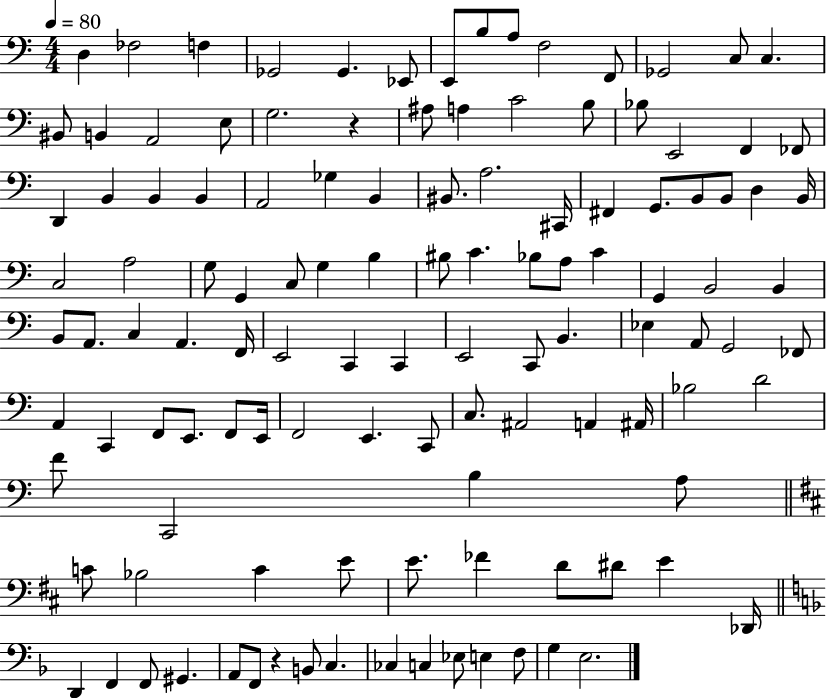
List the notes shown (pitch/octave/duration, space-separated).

D3/q Fb3/h F3/q Gb2/h Gb2/q. Eb2/e E2/e B3/e A3/e F3/h F2/e Gb2/h C3/e C3/q. B#2/e B2/q A2/h E3/e G3/h. R/q A#3/e A3/q C4/h B3/e Bb3/e E2/h F2/q Fb2/e D2/q B2/q B2/q B2/q A2/h Gb3/q B2/q B#2/e. A3/h. C#2/s F#2/q G2/e. B2/e B2/e D3/q B2/s C3/h A3/h G3/e G2/q C3/e G3/q B3/q B#3/e C4/q. Bb3/e A3/e C4/q G2/q B2/h B2/q B2/e A2/e. C3/q A2/q. F2/s E2/h C2/q C2/q E2/h C2/e B2/q. Eb3/q A2/e G2/h Fb2/e A2/q C2/q F2/e E2/e. F2/e E2/s F2/h E2/q. C2/e C3/e. A#2/h A2/q A#2/s Bb3/h D4/h F4/e C2/h B3/q A3/e C4/e Bb3/h C4/q E4/e E4/e. Fb4/q D4/e D#4/e E4/q Db2/s D2/q F2/q F2/e G#2/q. A2/e F2/e R/q B2/e C3/q. Cb3/q C3/q Eb3/e E3/q F3/e G3/q E3/h.